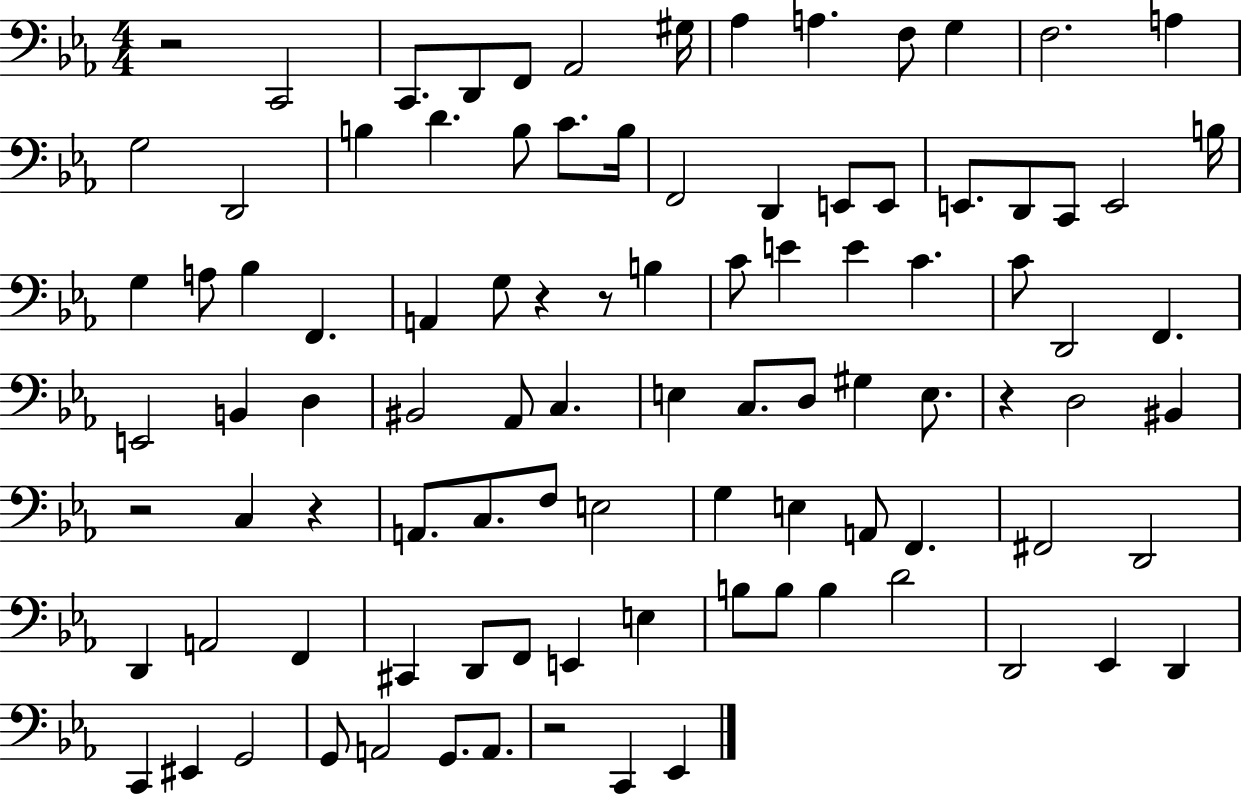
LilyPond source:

{
  \clef bass
  \numericTimeSignature
  \time 4/4
  \key ees \major
  r2 c,2 | c,8. d,8 f,8 aes,2 gis16 | aes4 a4. f8 g4 | f2. a4 | \break g2 d,2 | b4 d'4. b8 c'8. b16 | f,2 d,4 e,8 e,8 | e,8. d,8 c,8 e,2 b16 | \break g4 a8 bes4 f,4. | a,4 g8 r4 r8 b4 | c'8 e'4 e'4 c'4. | c'8 d,2 f,4. | \break e,2 b,4 d4 | bis,2 aes,8 c4. | e4 c8. d8 gis4 e8. | r4 d2 bis,4 | \break r2 c4 r4 | a,8. c8. f8 e2 | g4 e4 a,8 f,4. | fis,2 d,2 | \break d,4 a,2 f,4 | cis,4 d,8 f,8 e,4 e4 | b8 b8 b4 d'2 | d,2 ees,4 d,4 | \break c,4 eis,4 g,2 | g,8 a,2 g,8. a,8. | r2 c,4 ees,4 | \bar "|."
}